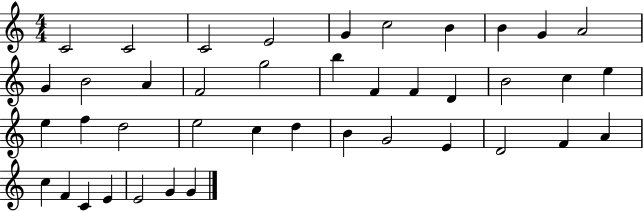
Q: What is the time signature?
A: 4/4